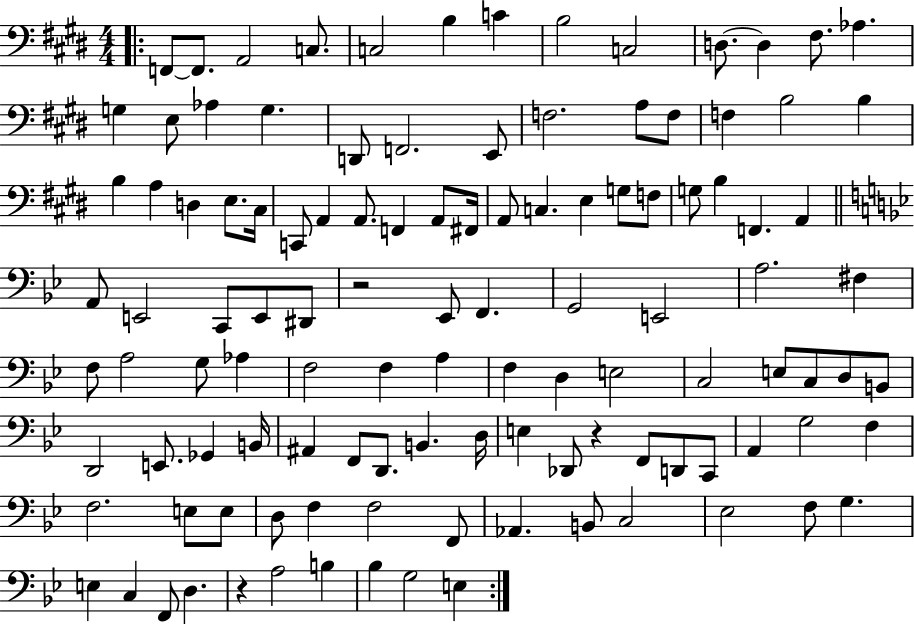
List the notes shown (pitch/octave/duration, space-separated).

F2/e F2/e. A2/h C3/e. C3/h B3/q C4/q B3/h C3/h D3/e. D3/q F#3/e. Ab3/q. G3/q E3/e Ab3/q G3/q. D2/e F2/h. E2/e F3/h. A3/e F3/e F3/q B3/h B3/q B3/q A3/q D3/q E3/e. C#3/s C2/e A2/q A2/e. F2/q A2/e F#2/s A2/e C3/q. E3/q G3/e F3/e G3/e B3/q F2/q. A2/q A2/e E2/h C2/e E2/e D#2/e R/h Eb2/e F2/q. G2/h E2/h A3/h. F#3/q F3/e A3/h G3/e Ab3/q F3/h F3/q A3/q F3/q D3/q E3/h C3/h E3/e C3/e D3/e B2/e D2/h E2/e. Gb2/q B2/s A#2/q F2/e D2/e. B2/q. D3/s E3/q Db2/e R/q F2/e D2/e C2/e A2/q G3/h F3/q F3/h. E3/e E3/e D3/e F3/q F3/h F2/e Ab2/q. B2/e C3/h Eb3/h F3/e G3/q. E3/q C3/q F2/e D3/q. R/q A3/h B3/q Bb3/q G3/h E3/q